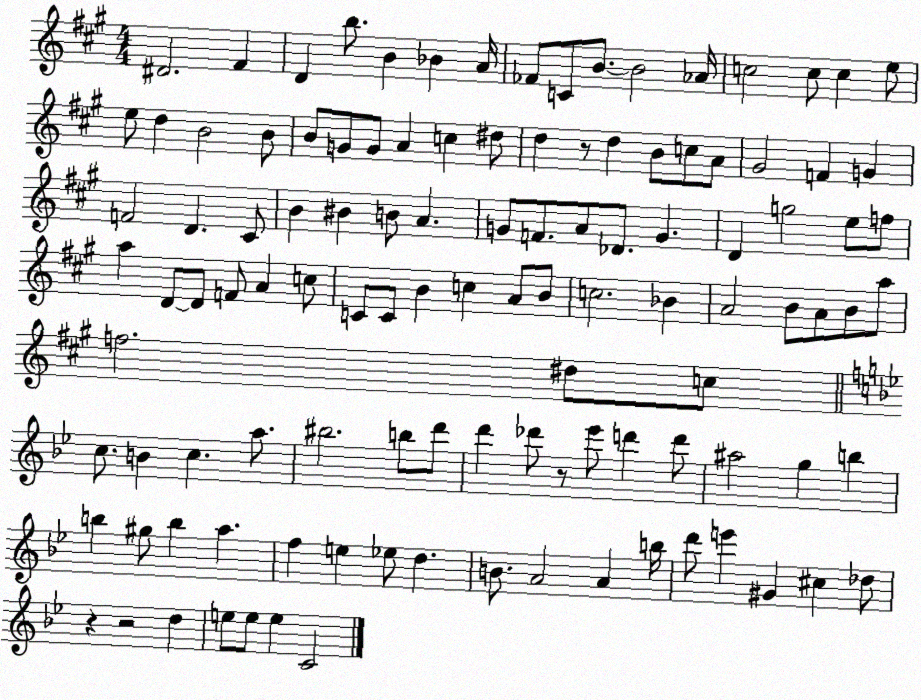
X:1
T:
M:4/4
L:1/8
K:A
^D6 F2 | D2 b3/2 B2 _B2 A/2 | _F =C B3/2- B4 _A/2 | =c4 =c =c2 e |
e d2 B4 B | B =G =G A2 =c2 ^d | d2 z d2 B =c A | G4 =F2 =G2 |
=F4 D3 C | B2 ^B2 =B A3 | =G =F3/2 A _D3/2 =G3 | D2 =g4 e =f |
a2 D- D =F A2 =c | =C =C B2 =c2 A B | =c6 _B2 | A4 B A B a |
=f6 ^d =c ||
K:Bb
c3/2 =B2 c3 a3/2 | ^b6 =b d' | d'2 _d' z e' =d'2 =d' | ^a4 g2 =b2 |
=b2 ^g =b2 a3 | f2 =e2 _e d3 | =B3/2 A4 A2 =b/2 | d' =e'2 ^G2 ^c2 _d |
z2 z4 d2 | =e =e =e2 C4 |]